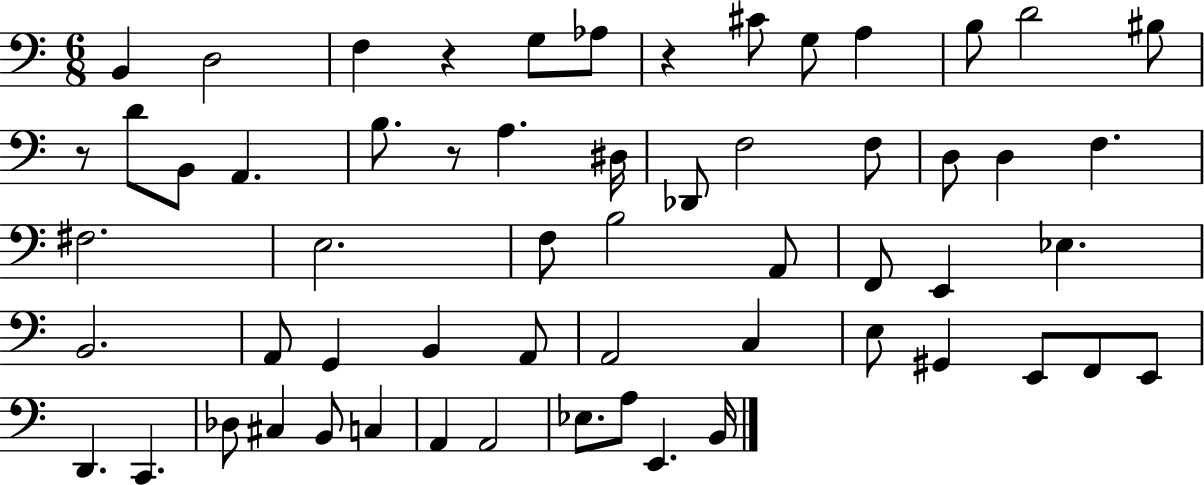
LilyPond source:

{
  \clef bass
  \numericTimeSignature
  \time 6/8
  \key c \major
  b,4 d2 | f4 r4 g8 aes8 | r4 cis'8 g8 a4 | b8 d'2 bis8 | \break r8 d'8 b,8 a,4. | b8. r8 a4. dis16 | des,8 f2 f8 | d8 d4 f4. | \break fis2. | e2. | f8 b2 a,8 | f,8 e,4 ees4. | \break b,2. | a,8 g,4 b,4 a,8 | a,2 c4 | e8 gis,4 e,8 f,8 e,8 | \break d,4. c,4. | des8 cis4 b,8 c4 | a,4 a,2 | ees8. a8 e,4. b,16 | \break \bar "|."
}